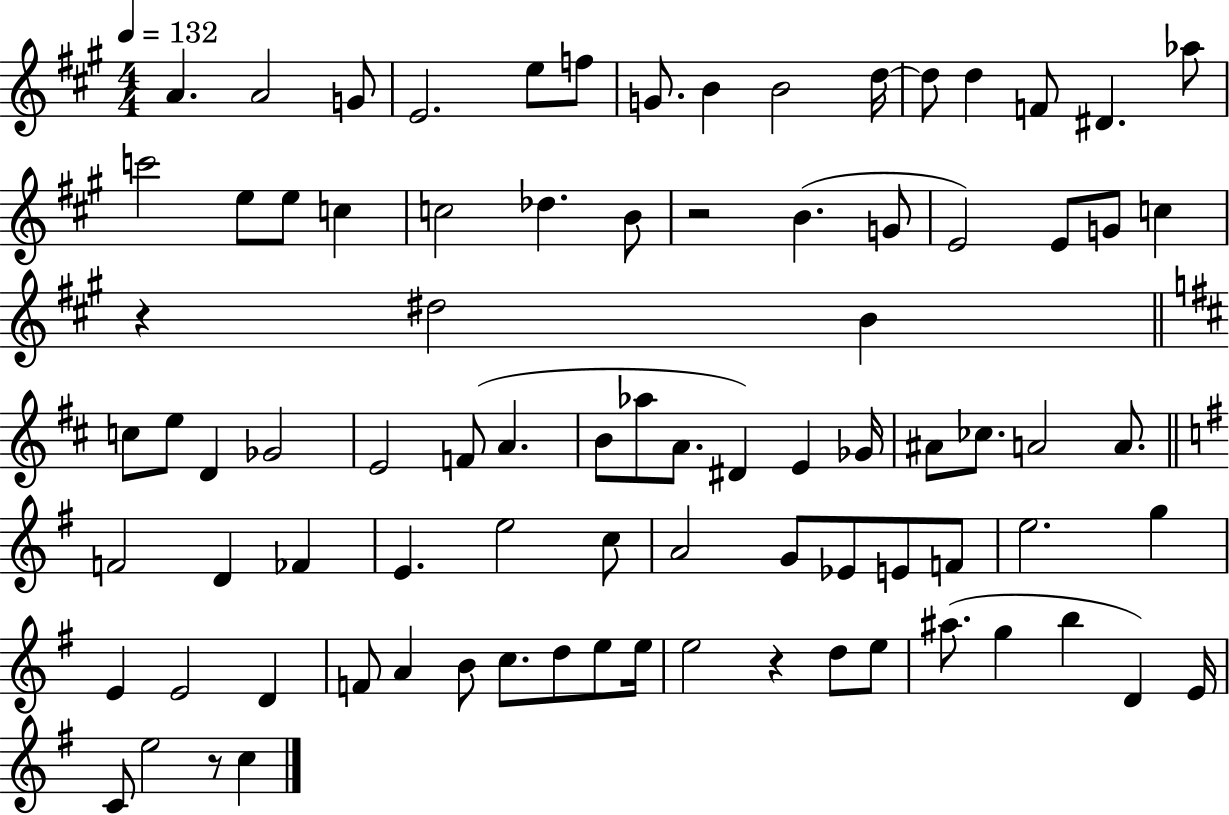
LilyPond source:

{
  \clef treble
  \numericTimeSignature
  \time 4/4
  \key a \major
  \tempo 4 = 132
  a'4. a'2 g'8 | e'2. e''8 f''8 | g'8. b'4 b'2 d''16~ | d''8 d''4 f'8 dis'4. aes''8 | \break c'''2 e''8 e''8 c''4 | c''2 des''4. b'8 | r2 b'4.( g'8 | e'2) e'8 g'8 c''4 | \break r4 dis''2 b'4 | \bar "||" \break \key d \major c''8 e''8 d'4 ges'2 | e'2 f'8( a'4. | b'8 aes''8 a'8. dis'4) e'4 ges'16 | ais'8 ces''8. a'2 a'8. | \break \bar "||" \break \key g \major f'2 d'4 fes'4 | e'4. e''2 c''8 | a'2 g'8 ees'8 e'8 f'8 | e''2. g''4 | \break e'4 e'2 d'4 | f'8 a'4 b'8 c''8. d''8 e''8 e''16 | e''2 r4 d''8 e''8 | ais''8.( g''4 b''4 d'4) e'16 | \break c'8 e''2 r8 c''4 | \bar "|."
}